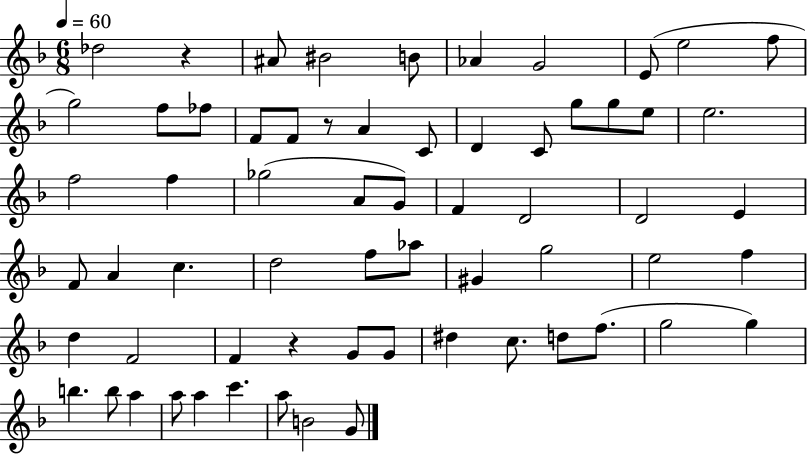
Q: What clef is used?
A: treble